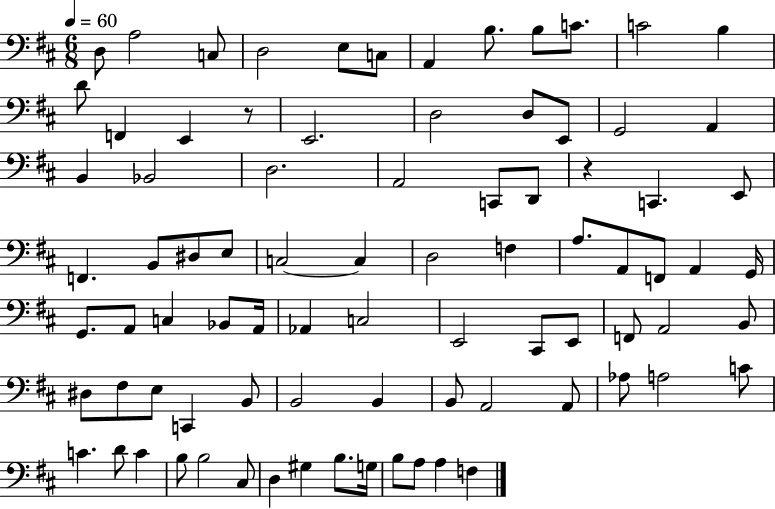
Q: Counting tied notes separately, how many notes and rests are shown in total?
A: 84